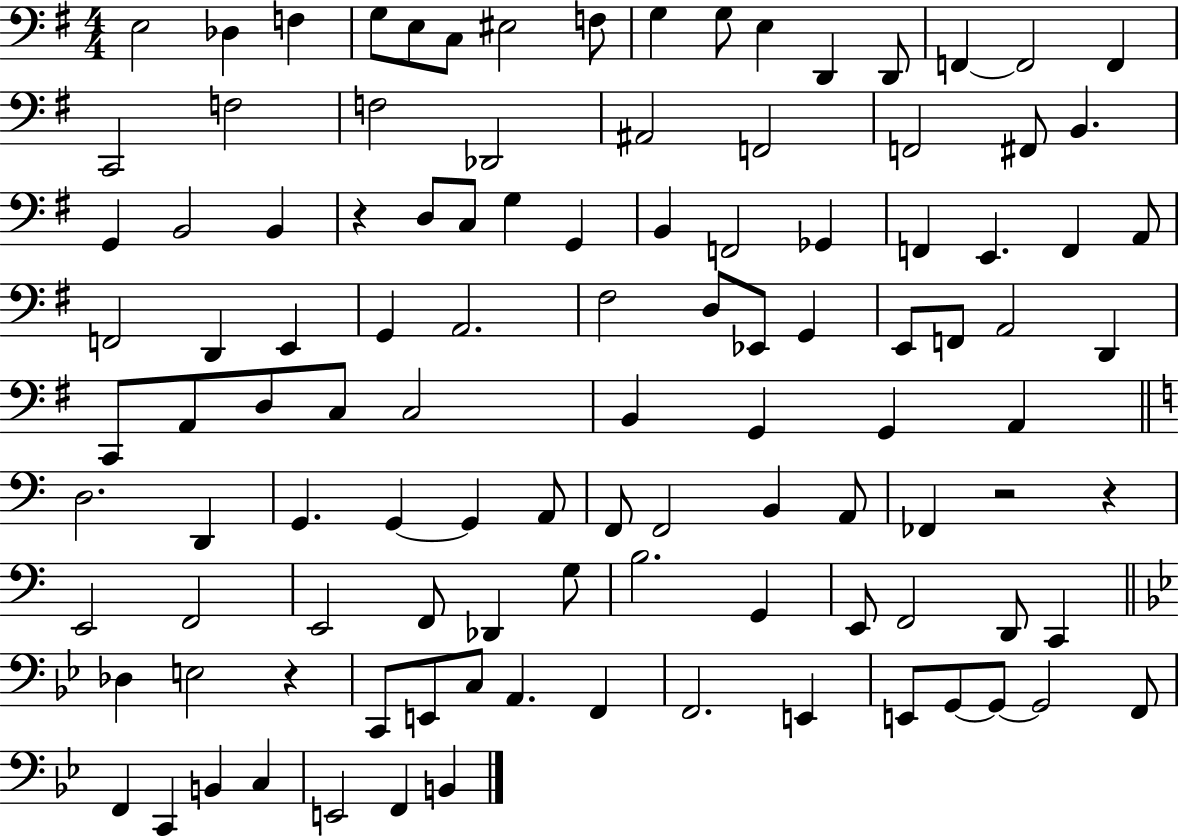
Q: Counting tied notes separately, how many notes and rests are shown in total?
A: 109